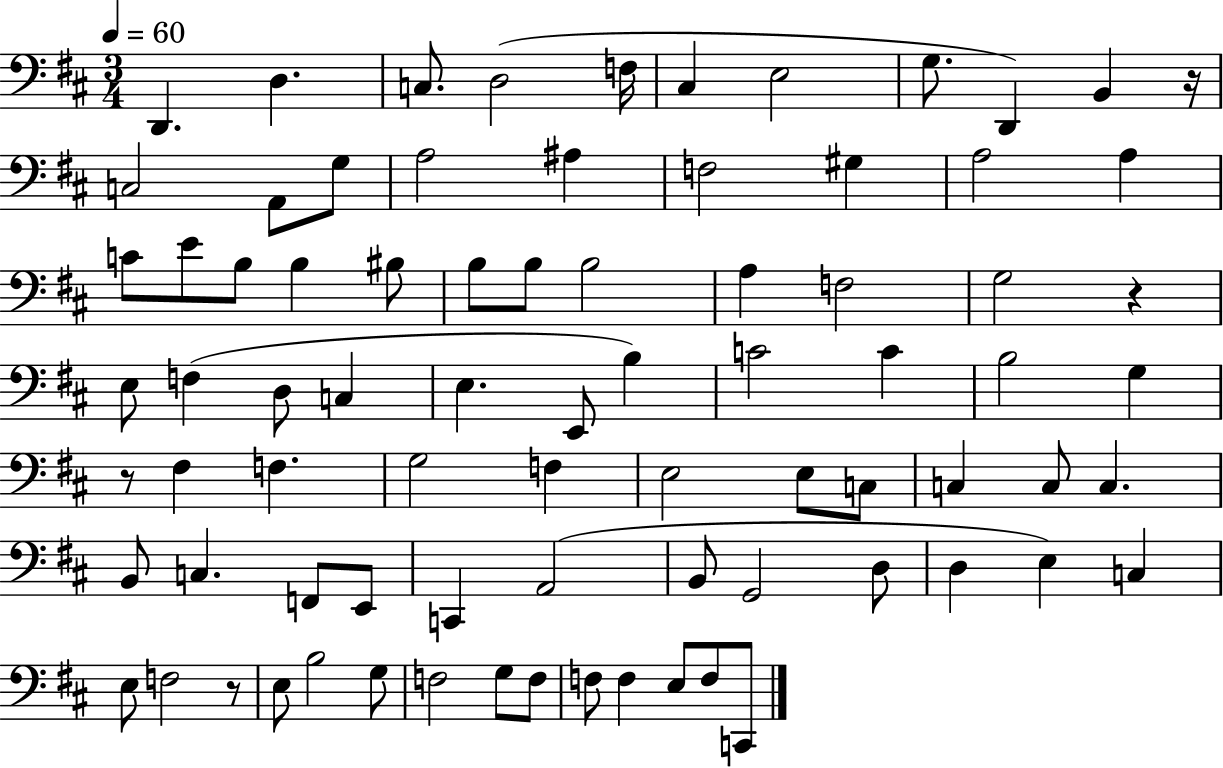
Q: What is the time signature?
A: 3/4